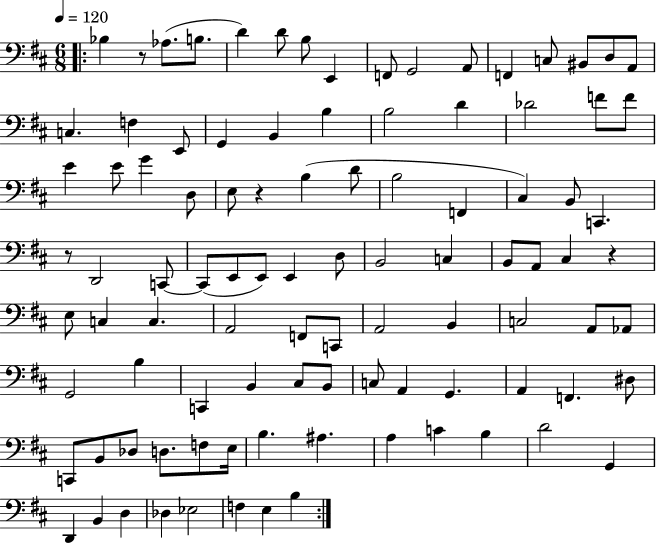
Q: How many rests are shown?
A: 4